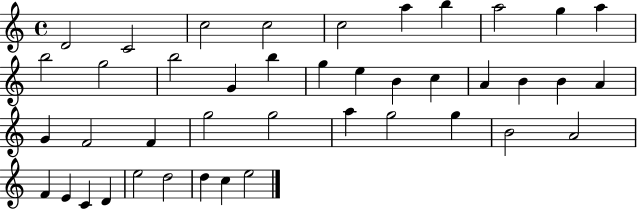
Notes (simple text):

D4/h C4/h C5/h C5/h C5/h A5/q B5/q A5/h G5/q A5/q B5/h G5/h B5/h G4/q B5/q G5/q E5/q B4/q C5/q A4/q B4/q B4/q A4/q G4/q F4/h F4/q G5/h G5/h A5/q G5/h G5/q B4/h A4/h F4/q E4/q C4/q D4/q E5/h D5/h D5/q C5/q E5/h